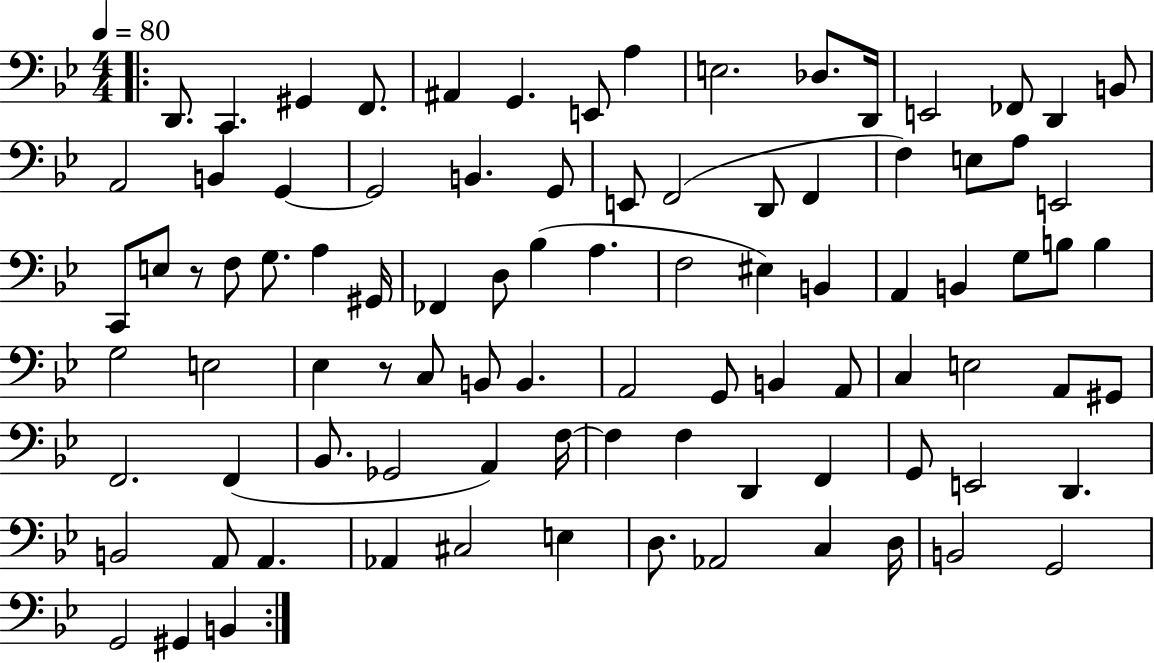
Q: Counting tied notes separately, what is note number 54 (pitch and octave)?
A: A2